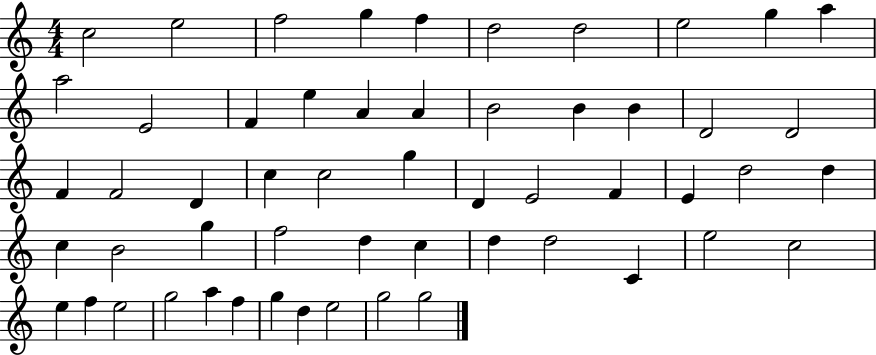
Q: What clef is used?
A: treble